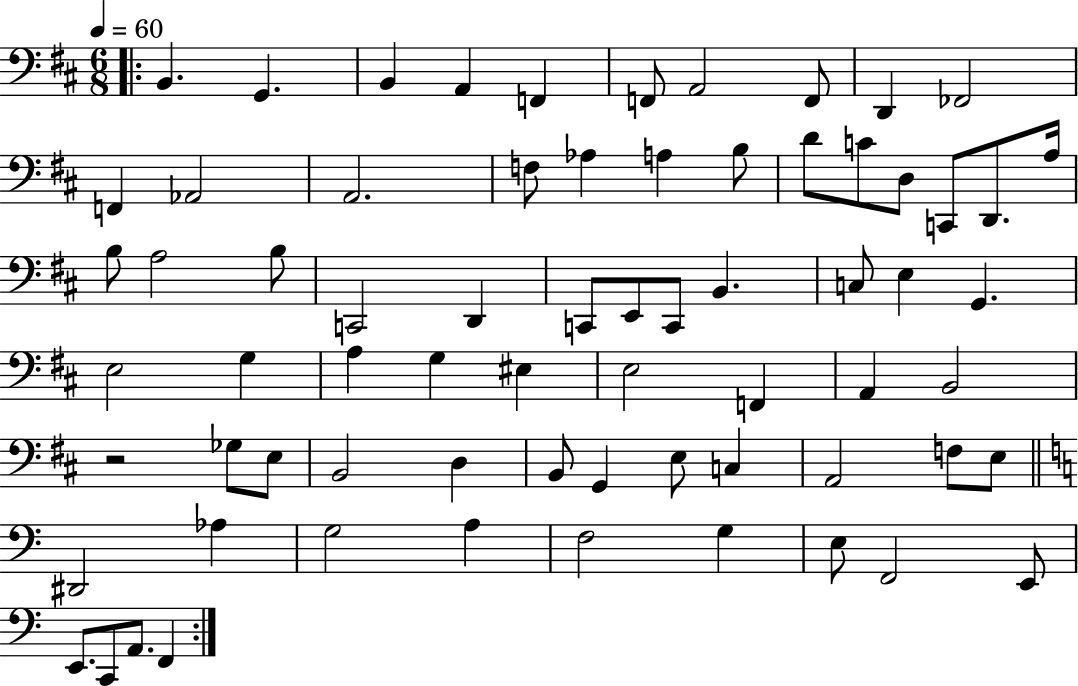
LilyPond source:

{
  \clef bass
  \numericTimeSignature
  \time 6/8
  \key d \major
  \tempo 4 = 60
  \repeat volta 2 { \bar ".|:" b,4. g,4. | b,4 a,4 f,4 | f,8 a,2 f,8 | d,4 fes,2 | \break f,4 aes,2 | a,2. | f8 aes4 a4 b8 | d'8 c'8 d8 c,8 d,8. a16 | \break b8 a2 b8 | c,2 d,4 | c,8 e,8 c,8 b,4. | c8 e4 g,4. | \break e2 g4 | a4 g4 eis4 | e2 f,4 | a,4 b,2 | \break r2 ges8 e8 | b,2 d4 | b,8 g,4 e8 c4 | a,2 f8 e8 | \break \bar "||" \break \key a \minor dis,2 aes4 | g2 a4 | f2 g4 | e8 f,2 e,8 | \break e,8. c,8 a,8. f,4 | }
}